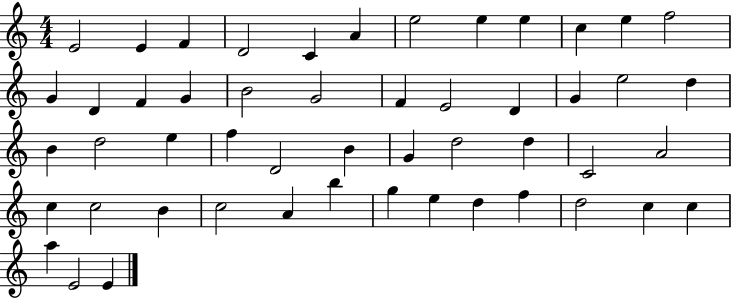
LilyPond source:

{
  \clef treble
  \numericTimeSignature
  \time 4/4
  \key c \major
  e'2 e'4 f'4 | d'2 c'4 a'4 | e''2 e''4 e''4 | c''4 e''4 f''2 | \break g'4 d'4 f'4 g'4 | b'2 g'2 | f'4 e'2 d'4 | g'4 e''2 d''4 | \break b'4 d''2 e''4 | f''4 d'2 b'4 | g'4 d''2 d''4 | c'2 a'2 | \break c''4 c''2 b'4 | c''2 a'4 b''4 | g''4 e''4 d''4 f''4 | d''2 c''4 c''4 | \break a''4 e'2 e'4 | \bar "|."
}